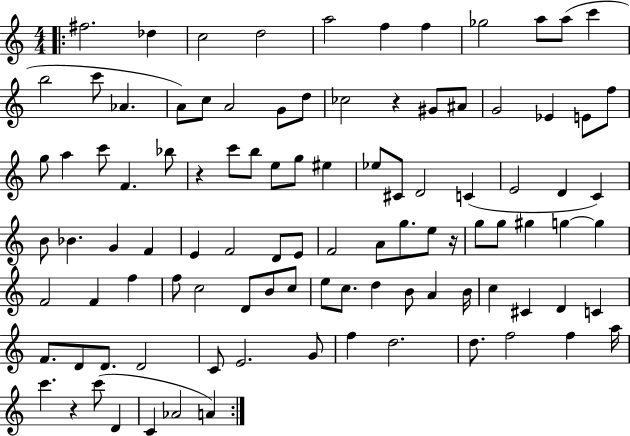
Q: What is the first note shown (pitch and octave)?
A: F#5